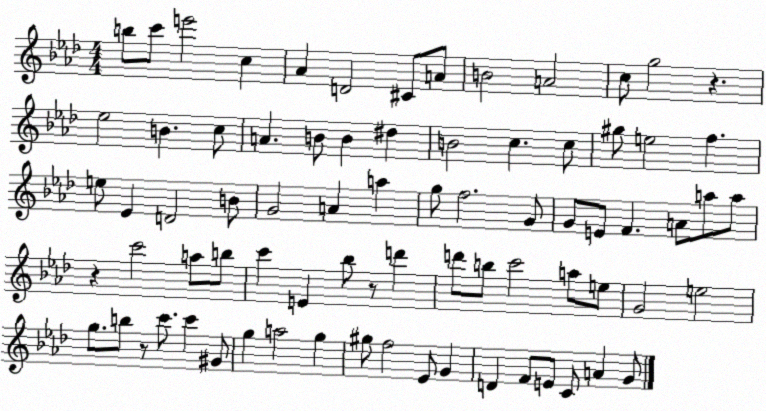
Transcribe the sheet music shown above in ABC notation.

X:1
T:
M:4/4
L:1/8
K:Ab
=b c' =e'4 c2 | A2 =D4 ^C =A | =B4 =A4 | c g4 z3 |
e4 =B3 c | =A3 =B =B2 ^d2 | =B4 c3 c | ^g =e4 f3 |
=e _E2 =D4 =B | G4 =A2 =a2 | g f6 G | G =E F3 =A =a =a |
z2 c'4 =a =b | c'2 =E2 b z =d'2 | =d' =b c'4 =a =e | G4 =e4 |
g3/2 =b z c'3/2 c'2 ^G | g2 =a4 g2 | ^g f4 E =G2 | =D2 F =E C =A2 G |]